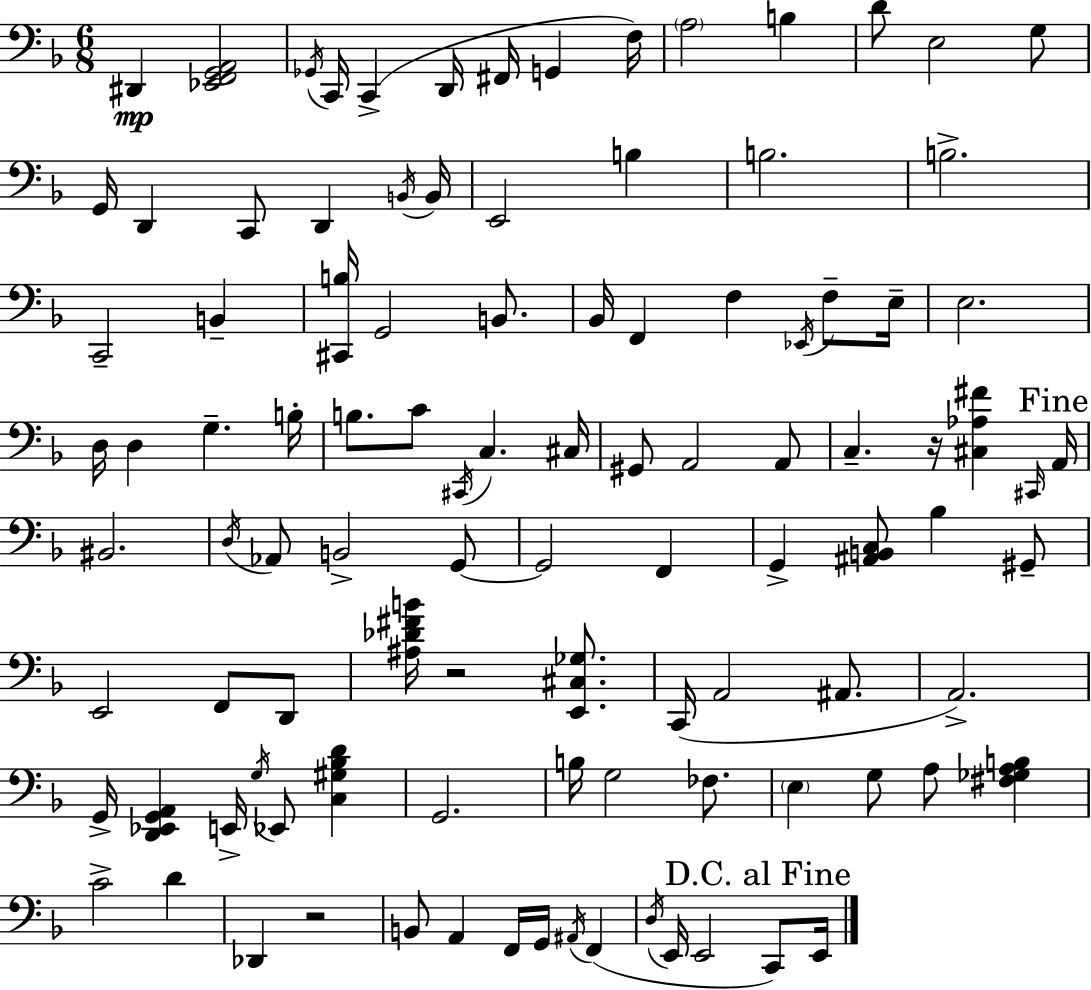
X:1
T:
M:6/8
L:1/8
K:F clef=bass
!mp!^D,,2 [_E,,F,,G,,A,,]4 | {/_G,,/2} C,,/2 (!accent!C,,2 D,,/2 ^F,,/2 =G,,2 =F,/2) | A,4 =B,2 | D E,4 G, |
G,,/2 D,,2 C,, D,,2 {/=B,,/2} =B,,/2 | E,,4 =B,2 | =B,6 | !accent!=B,6 |
!tenuto!C,,4 !tenuto!=B,,2 | [^C,,=B,]/2 G,,4 =B,,3/2 | B,,/2 F,,2 F,2 {/_E,,/2} !tenuto!F, !tenuto!=E,/2 | E,6 |
D,/2 D,2 !tenuto!G,3 .=B,/2 | =B,3/2 C {/^C,,/2} =C,3 ^C,/2 | ^G,, A,,4 A,, | !tenuto!C,3 z/2 [^C,_A,^F]2 {^C,,/2} =A,,/2 "^Fine"|
^B,,6 | {/D,/2} _A,, !accent!=B,,4 G,,- | G,,4 F,,2 | !accent!G,,2 [^A,,=B,,C,] _B,2 !tenuto!^G,, |
E,,4 F,, D,, | [^A,_D^F=B]/2 z4 [E,,^C,_G,]3/2 | (C,,/2 A,,4 ^A,,3/2 | !accent!A,,6) |
!accent!G,,/2 [D,,_E,,G,,A,,]2 !accent!=E,,/2 {/G,/2} _E,, [C,^G,B,D]2 | G,,6 | =B,/2 G,4 _F,3/2 | E,2 G, A, [^F,_G,A,=B,]2 |
!accent!C4 D2 | _D,,2 z4 | =B,, A,,2 F,,/2 G,,/2 {/^A,,/2} (F,,2 | {/D,/2} E,,/2 E,,4 C,,) E,,/2 "^D.C. al Fine"|]